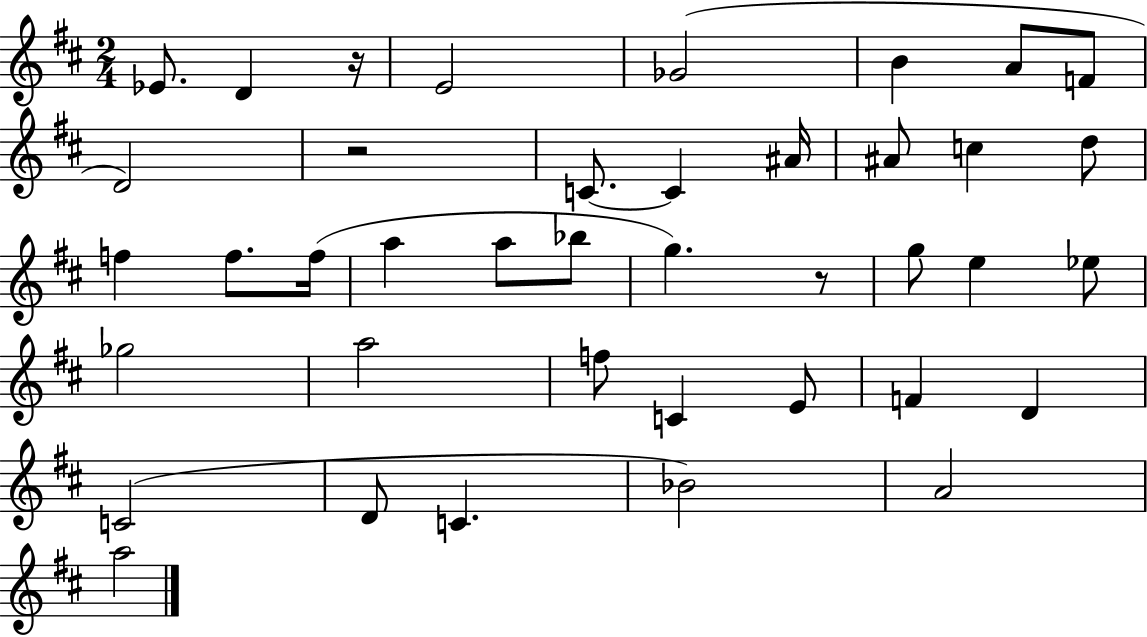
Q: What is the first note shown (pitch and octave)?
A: Eb4